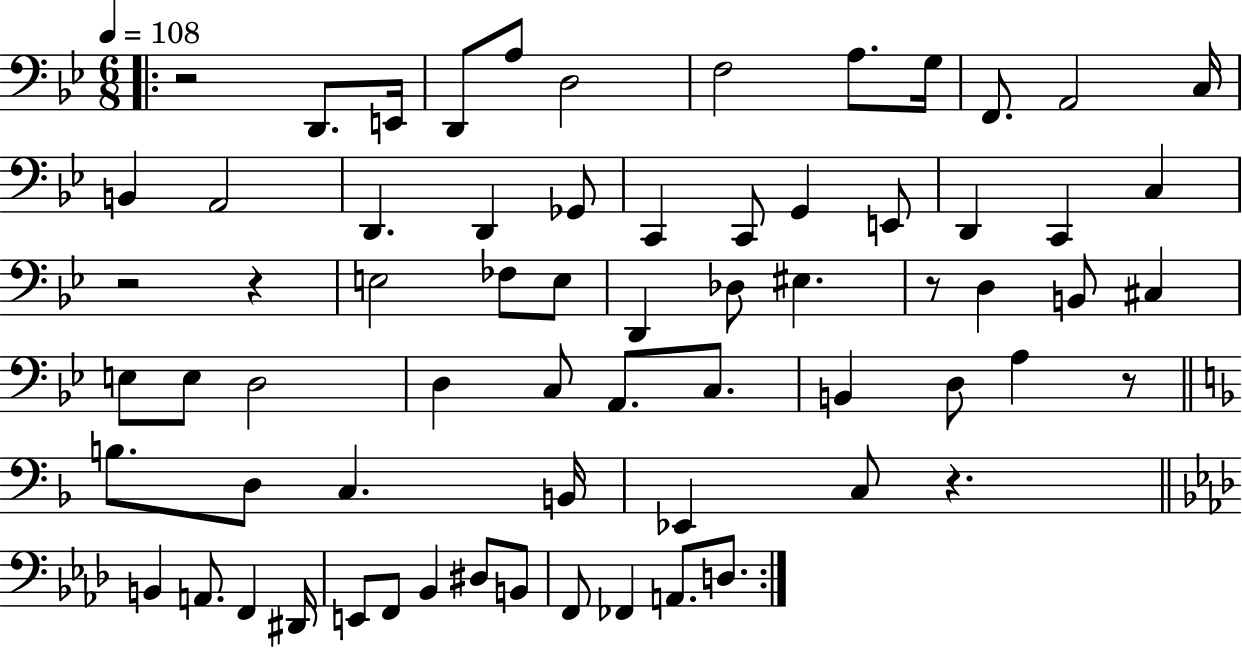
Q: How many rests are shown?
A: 6